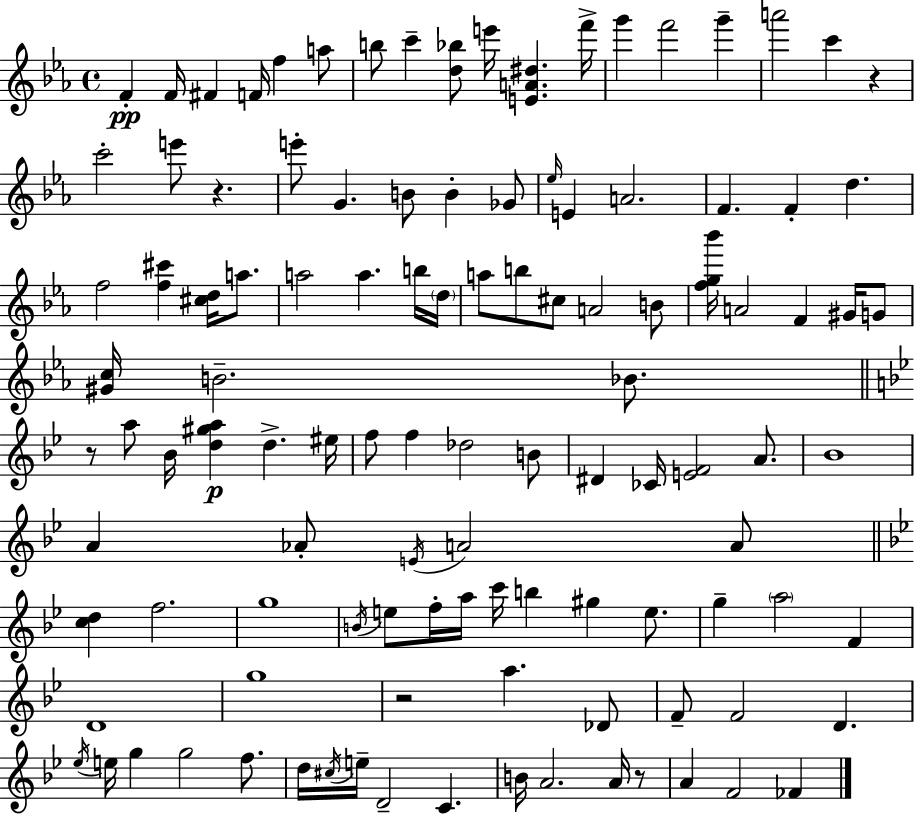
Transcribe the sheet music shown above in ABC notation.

X:1
T:
M:C
L:1/8
K:Eb
!pp!.F2 F/2 ^F2 =F/2 =f2 =a | =b !tenuto!c'2 [d_b] =e'/2 [=E=A^d]3 !accent!f'/2 | g'2 f'4 !tenuto!g'2 | =a'4 c'2 z2 |
.c'4 =e' z3 | .=e' G3 =B .=B2 _G | {e/2} =E2 =A6 | F3 .F2 d3 |
f4 [f^c']2 [^cd]/2 =a3/2 | =a4 =a3 =b/2 d/2 | =a =b ^c =A4 =B | [fgb']/2 =A4 F2 ^G/2 =G |
[^Gc]/2 !tenuto!=B6 _B3/2 ||
K:Bb
z a B/2 !p![d^ga]2 !accent!d3 ^e/2 | f f2 _d4 =B | ^D2 _C/2 [=EF]4 A3/2 | B8 |
A2 ._A {/=E/2} =A4 =A ||
K:Gm
[cd]2 f6 | g8 | {/=B/2} =e .f/2 a/2 c'/2 =b2 ^g2 =e3/2 | !tenuto!g2 a4 F2 |
D8 | g8 | z4 a3 _D | !tenuto!F F4 D3 |
{/e/2} =e/2 g2 g4 f3/2 | d/2 {/^c/2} !tenuto!=e/2 !tenuto!D4 =C3 | =B/2 A6 A/2 z | A2 F4 _F2 |]